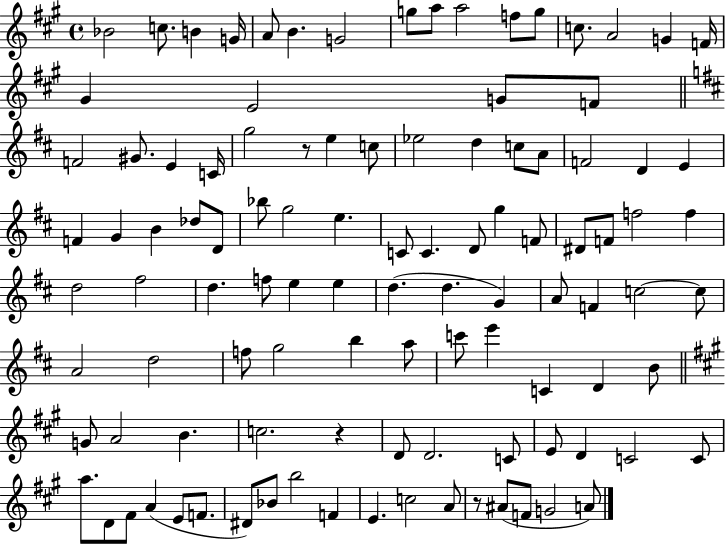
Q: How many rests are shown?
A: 3